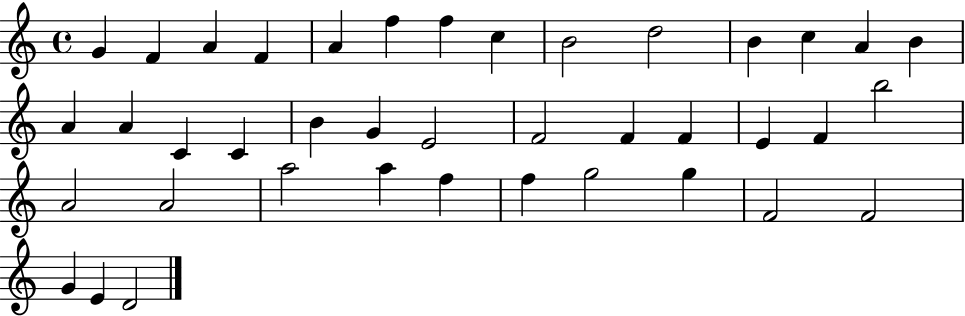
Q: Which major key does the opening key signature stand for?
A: C major